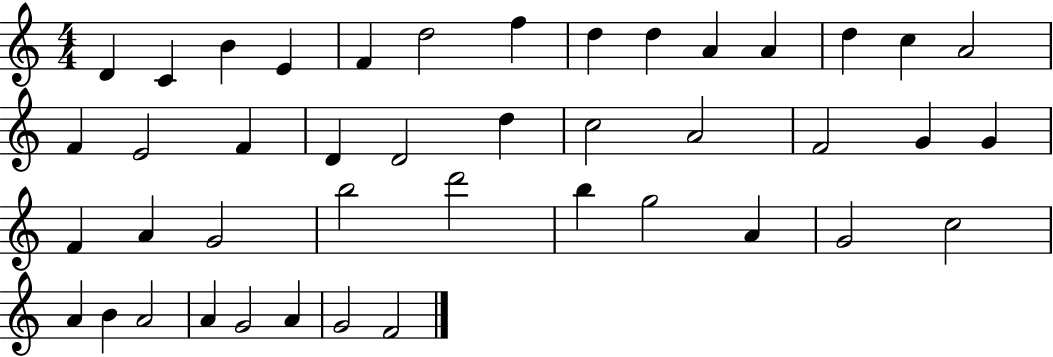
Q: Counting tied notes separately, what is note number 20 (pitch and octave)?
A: D5